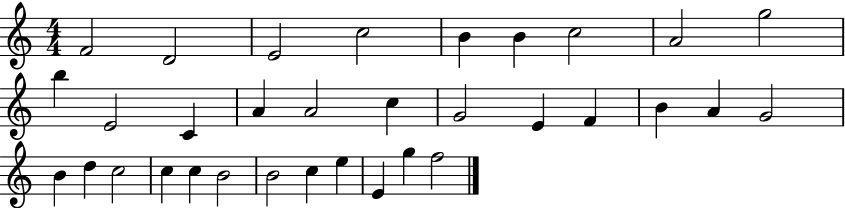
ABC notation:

X:1
T:
M:4/4
L:1/8
K:C
F4 D4 | E4 c4 | B2 B2 c4 | A4 g4 |
b2 E4 C2 | A2 A4 c2 | G4 E2 F2 | B2 A2 G4 |
B2 d2 c4 | c2 c2 B4 | B4 c2 e2 | E2 g2 f4 |]